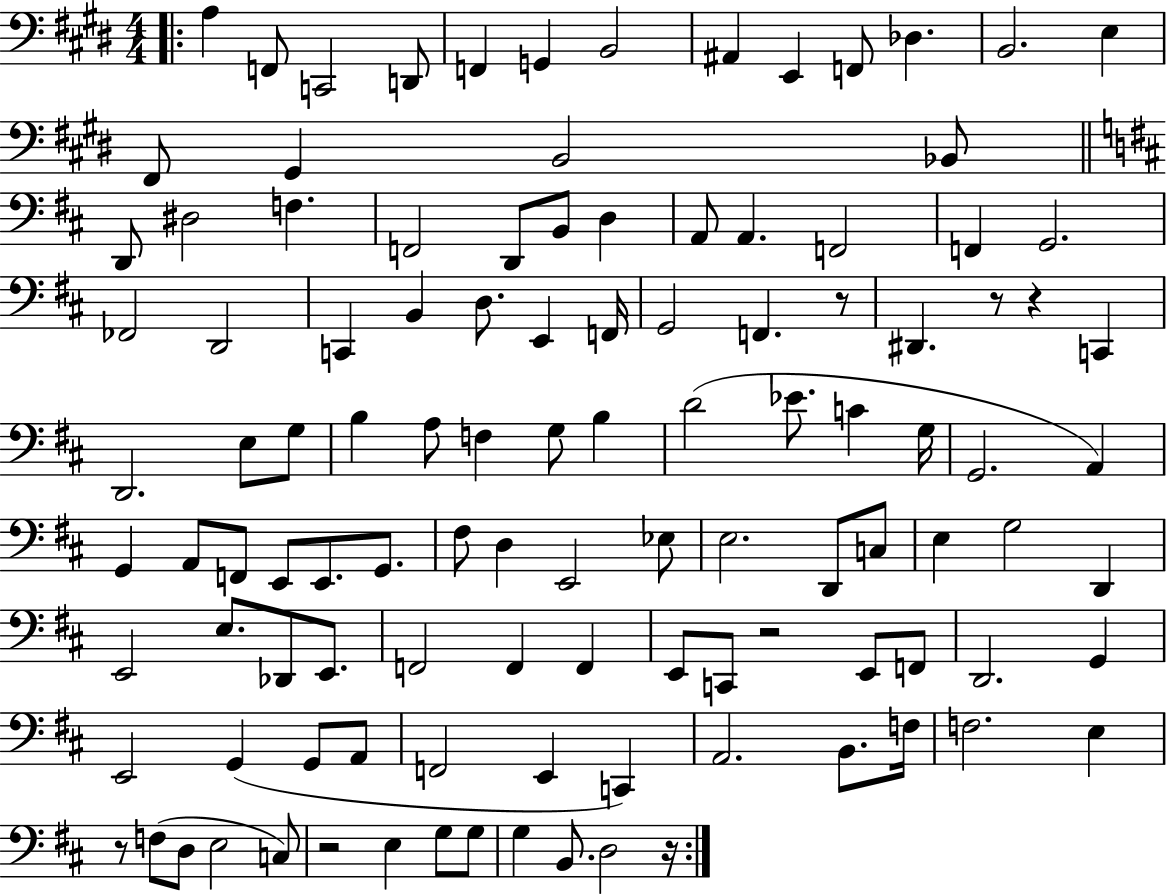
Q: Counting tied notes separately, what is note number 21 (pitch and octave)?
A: F2